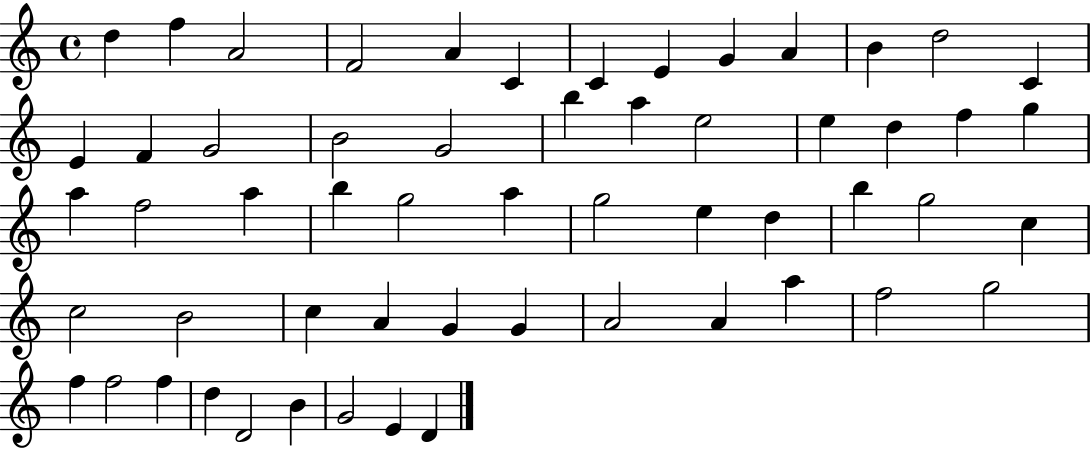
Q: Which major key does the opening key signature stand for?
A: C major